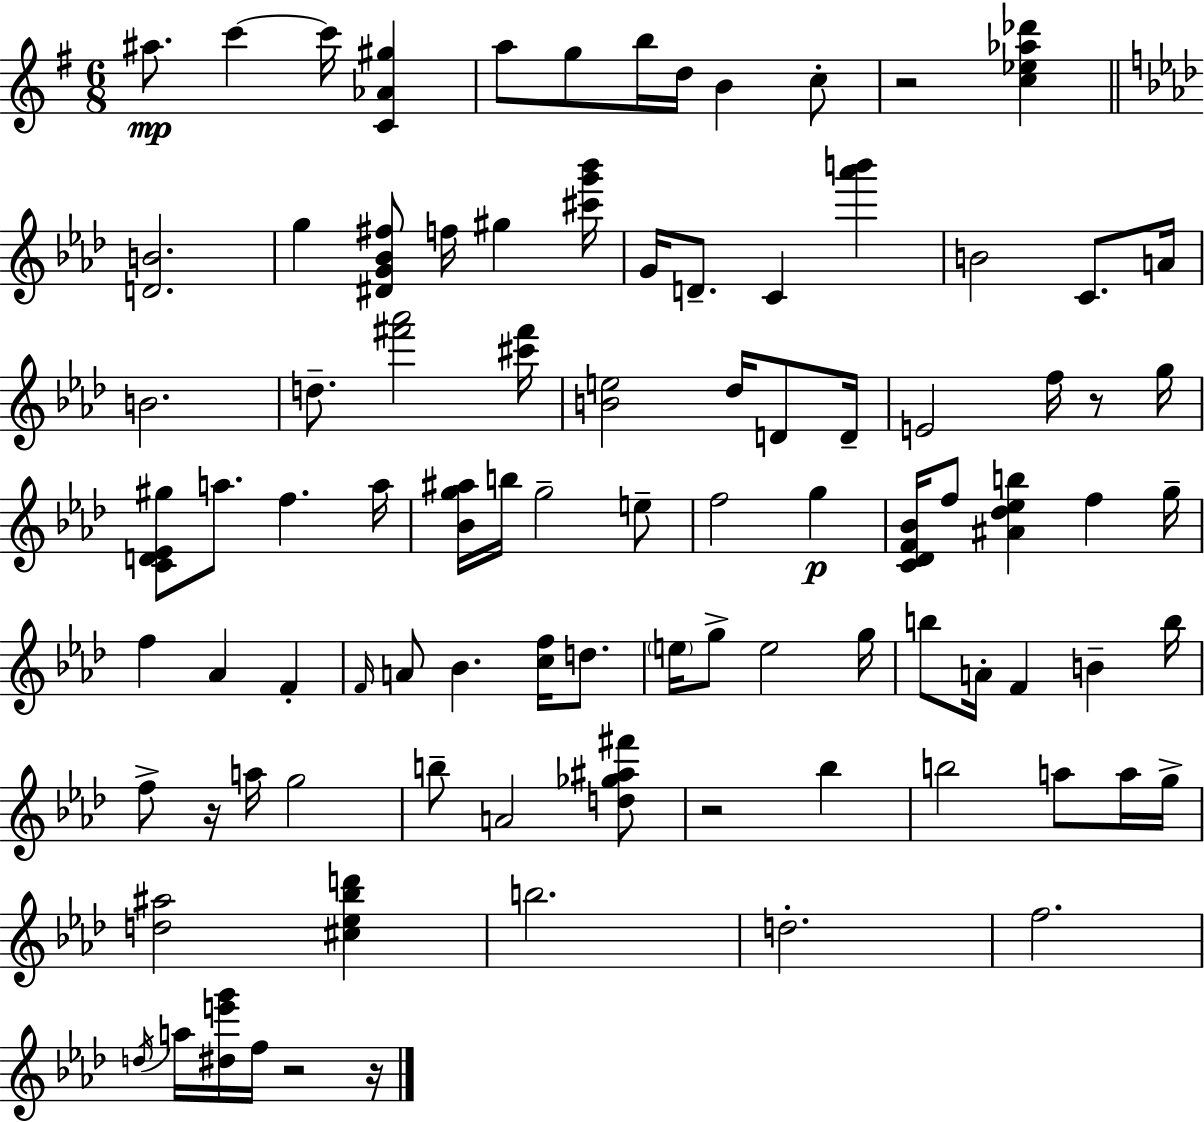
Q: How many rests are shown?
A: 6